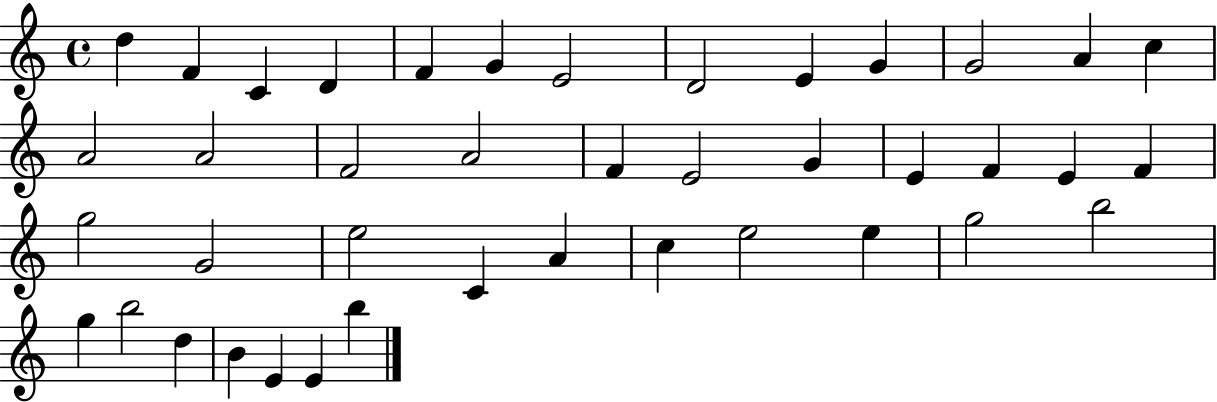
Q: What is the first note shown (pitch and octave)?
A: D5